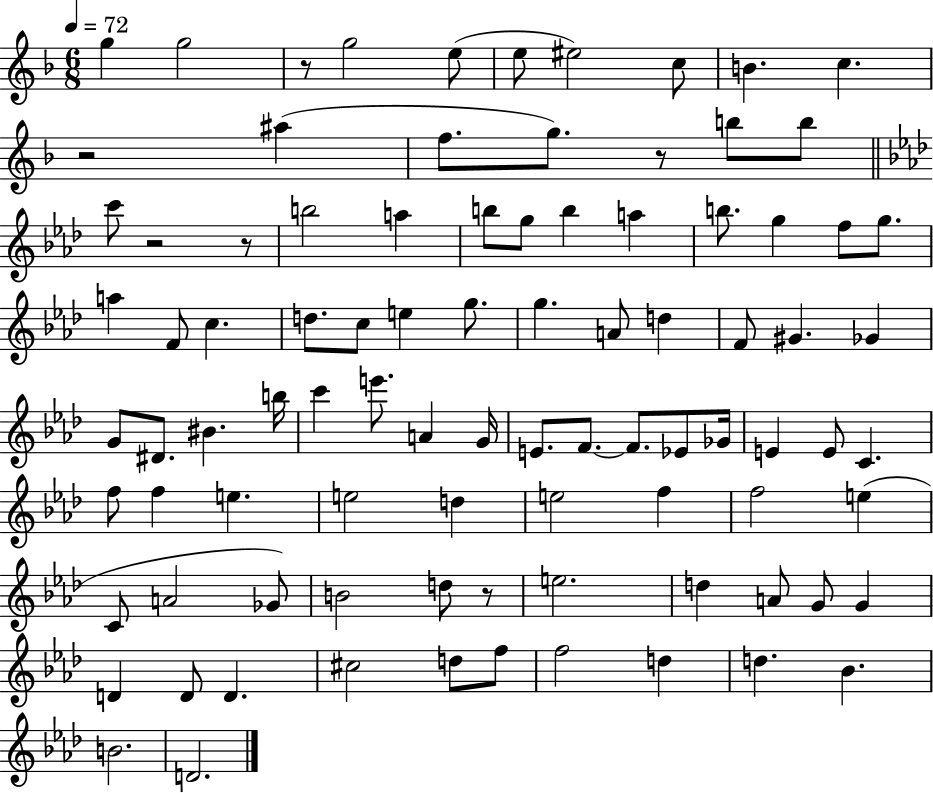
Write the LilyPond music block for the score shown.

{
  \clef treble
  \numericTimeSignature
  \time 6/8
  \key f \major
  \tempo 4 = 72
  g''4 g''2 | r8 g''2 e''8( | e''8 eis''2) c''8 | b'4. c''4. | \break r2 ais''4( | f''8. g''8.) r8 b''8 b''8 | \bar "||" \break \key aes \major c'''8 r2 r8 | b''2 a''4 | b''8 g''8 b''4 a''4 | b''8. g''4 f''8 g''8. | \break a''4 f'8 c''4. | d''8. c''8 e''4 g''8. | g''4. a'8 d''4 | f'8 gis'4. ges'4 | \break g'8 dis'8. bis'4. b''16 | c'''4 e'''8. a'4 g'16 | e'8. f'8.~ f'8. ees'8 ges'16 | e'4 e'8 c'4. | \break f''8 f''4 e''4. | e''2 d''4 | e''2 f''4 | f''2 e''4( | \break c'8 a'2 ges'8) | b'2 d''8 r8 | e''2. | d''4 a'8 g'8 g'4 | \break d'4 d'8 d'4. | cis''2 d''8 f''8 | f''2 d''4 | d''4. bes'4. | \break b'2. | d'2. | \bar "|."
}